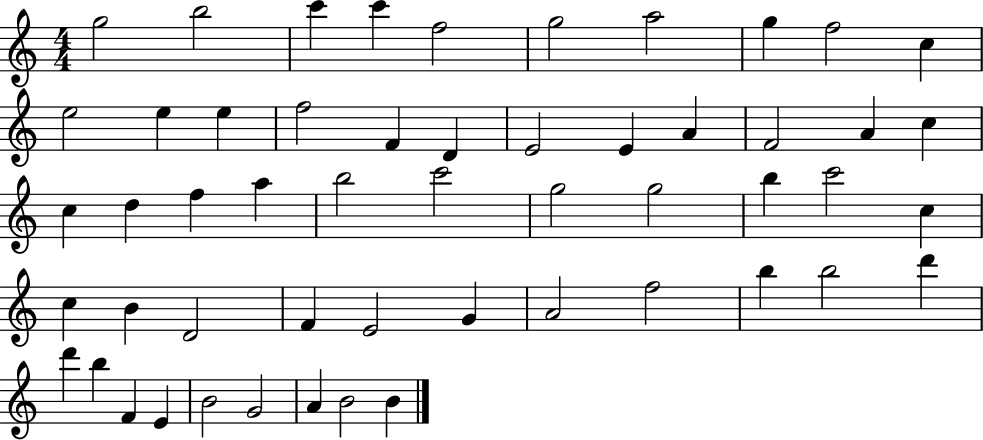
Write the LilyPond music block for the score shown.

{
  \clef treble
  \numericTimeSignature
  \time 4/4
  \key c \major
  g''2 b''2 | c'''4 c'''4 f''2 | g''2 a''2 | g''4 f''2 c''4 | \break e''2 e''4 e''4 | f''2 f'4 d'4 | e'2 e'4 a'4 | f'2 a'4 c''4 | \break c''4 d''4 f''4 a''4 | b''2 c'''2 | g''2 g''2 | b''4 c'''2 c''4 | \break c''4 b'4 d'2 | f'4 e'2 g'4 | a'2 f''2 | b''4 b''2 d'''4 | \break d'''4 b''4 f'4 e'4 | b'2 g'2 | a'4 b'2 b'4 | \bar "|."
}